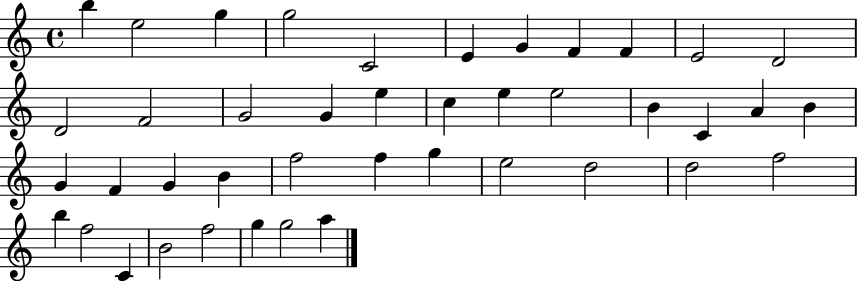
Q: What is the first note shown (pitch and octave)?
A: B5